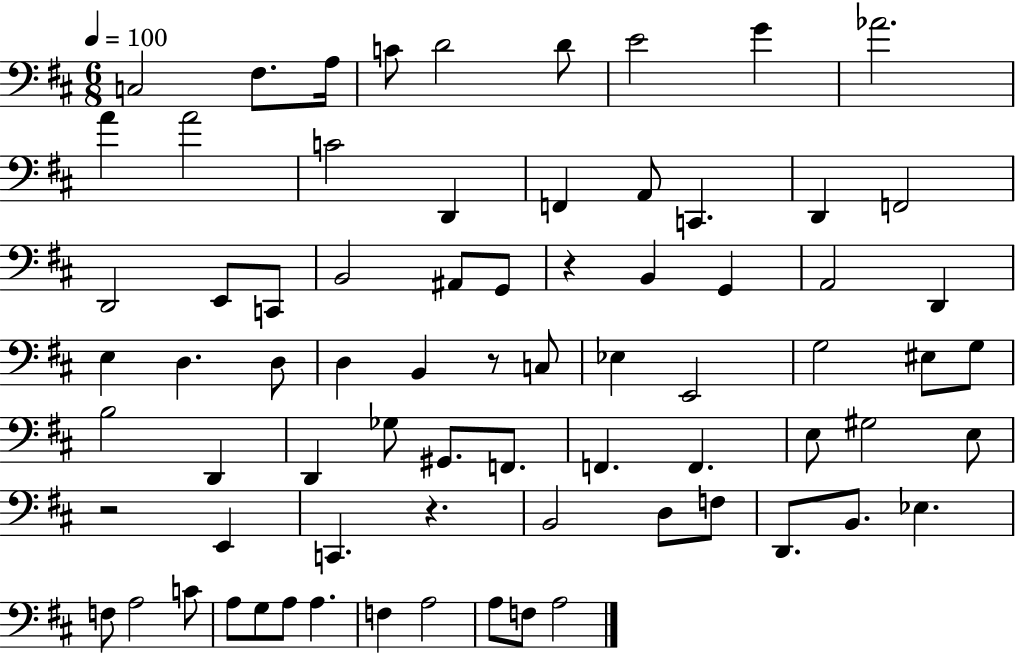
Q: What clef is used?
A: bass